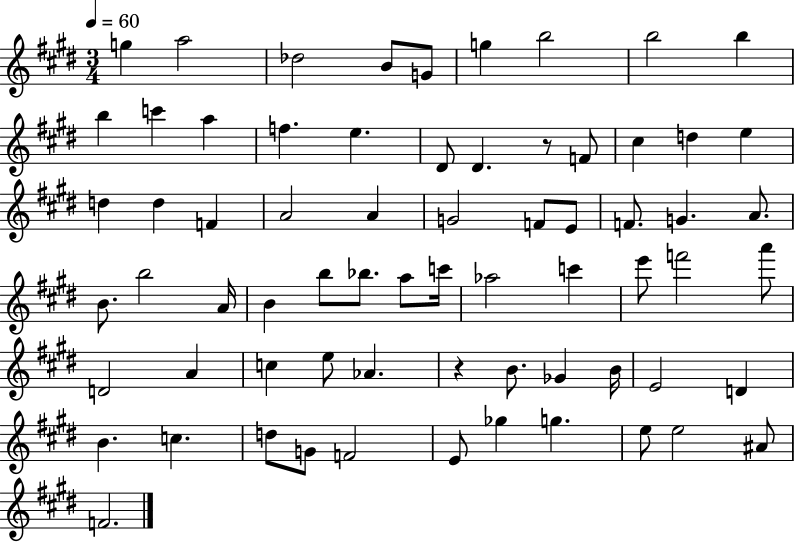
X:1
T:
M:3/4
L:1/8
Q:1/4=60
K:E
=g2 a4 | _d4 B =G | =g2 b4 | b4 b2 |
b2 =c'2 a2 | =f3 e3 | D D3 z =F | c2 =d2 e2 |
=d2 =d2 =F2 | A4 A2 | =G4 =F E | =F3/2 =G3 A3/2 |
B3/2 b4 A/2 | B2 b _b3/2 a =c'/2 | _a4 =c'2 | e' =f'4 a' |
=D4 A2 | =c2 e _A3 | z2 B3/2 _G2 B/2 | E4 =D2 |
B3 =c3 | =d =G =F4 | E _g2 =g3 | e e4 ^A |
=F6 |]